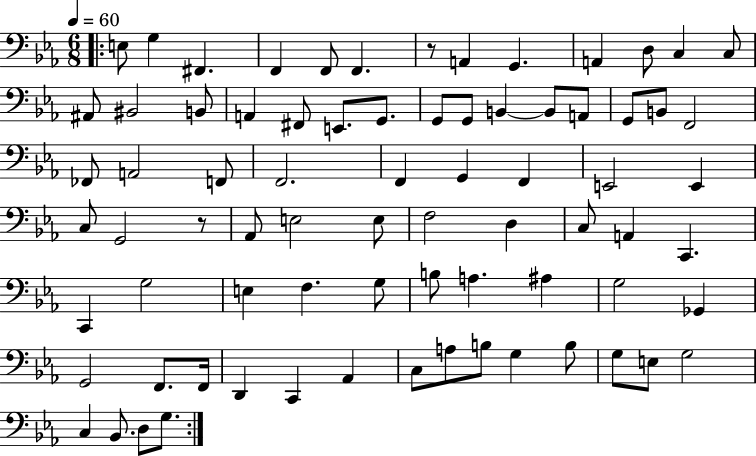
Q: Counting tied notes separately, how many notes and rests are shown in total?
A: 76